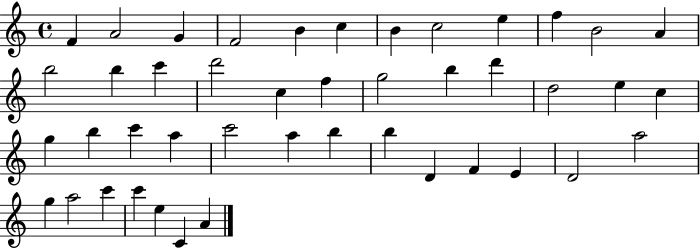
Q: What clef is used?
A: treble